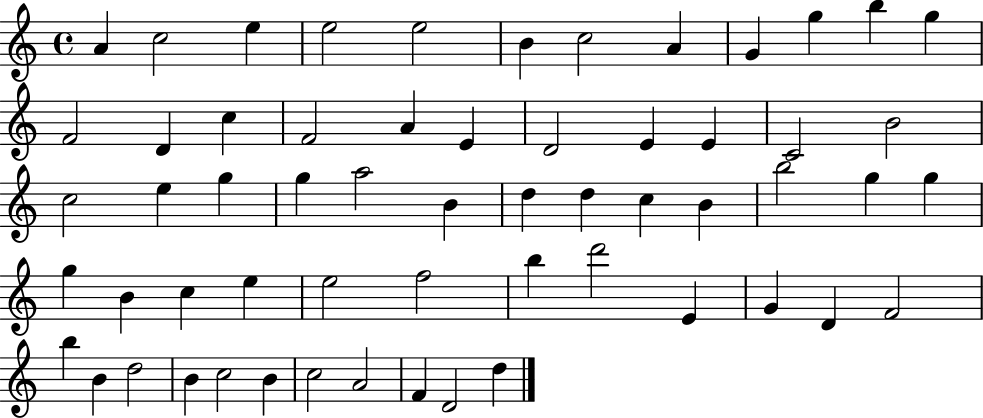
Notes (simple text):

A4/q C5/h E5/q E5/h E5/h B4/q C5/h A4/q G4/q G5/q B5/q G5/q F4/h D4/q C5/q F4/h A4/q E4/q D4/h E4/q E4/q C4/h B4/h C5/h E5/q G5/q G5/q A5/h B4/q D5/q D5/q C5/q B4/q B5/h G5/q G5/q G5/q B4/q C5/q E5/q E5/h F5/h B5/q D6/h E4/q G4/q D4/q F4/h B5/q B4/q D5/h B4/q C5/h B4/q C5/h A4/h F4/q D4/h D5/q